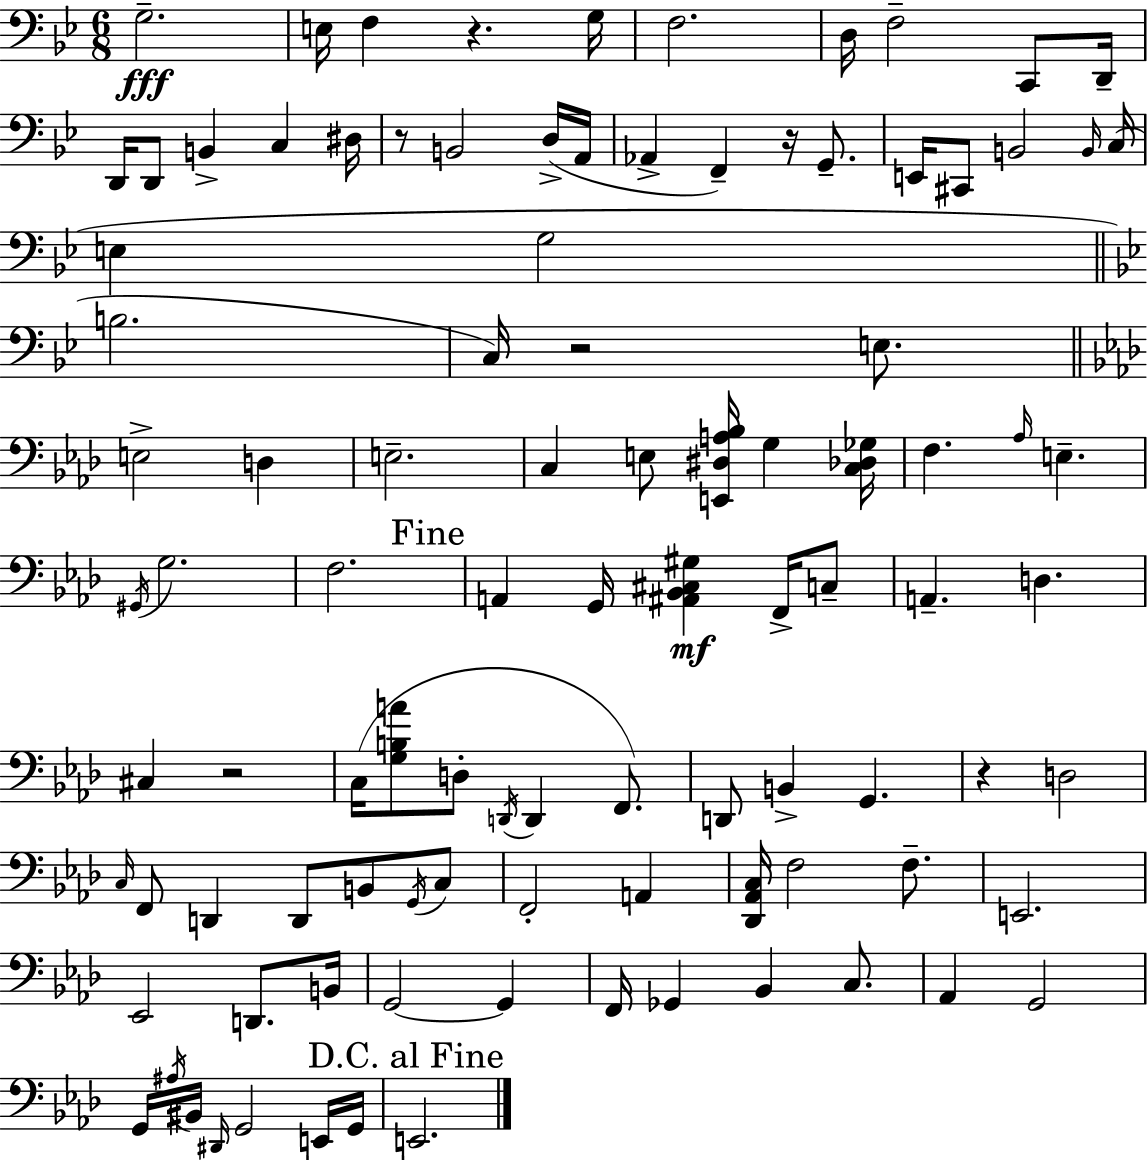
{
  \clef bass
  \numericTimeSignature
  \time 6/8
  \key bes \major
  g2.--\fff | e16 f4 r4. g16 | f2. | d16 f2-- c,8 d,16-- | \break d,16 d,8 b,4-> c4 dis16 | r8 b,2 d16->( a,16 | aes,4-> f,4--) r16 g,8.-- | e,16 cis,8 b,2 \grace { b,16 }( c16 | \break e4 g2 | \bar "||" \break \key bes \major b2. | c16) r2 e8. | \bar "||" \break \key aes \major e2-> d4 | e2.-- | c4 e8 <e, dis a bes>16 g4 <c des ges>16 | f4. \grace { aes16 } e4.-- | \break \acciaccatura { gis,16 } g2. | f2. | \once \override Score.RehearsalMark.break-visibility = #begin-of-line-invisible \once \override Score.RehearsalMark.self-alignment-X = #RIGHT \mark "Fine" a,4 g,16 <ais, bes, cis gis>4\mf f,16-> c8-- | a,4.-- d4. | \break cis4 r2 | c16( <g b a'>8 d8-. \acciaccatura { d,16 } d,4 f,8.) | d,8 b,4-> g,4. | r4 d2 | \break \grace { c16 } f,8 d,4 d,8 b,8 \acciaccatura { g,16 } c8 | f,2-. a,4 | <des, aes, c>16 f2 f8.-- | e,2. | \break ees,2 d,8. b,16 | g,2~ g,4 | f,16 ges,4 bes,4 c8. | aes,4 g,2 | \break g,16 \acciaccatura { ais16 } bis,16 \grace { dis,16 } g,2 e,16 g,16 | e,2. | \once \override Score.RehearsalMark.break-visibility = #begin-of-line-invisible \once \override Score.RehearsalMark.self-alignment-X = #RIGHT \mark "D.C. al Fine" \bar "|."
}